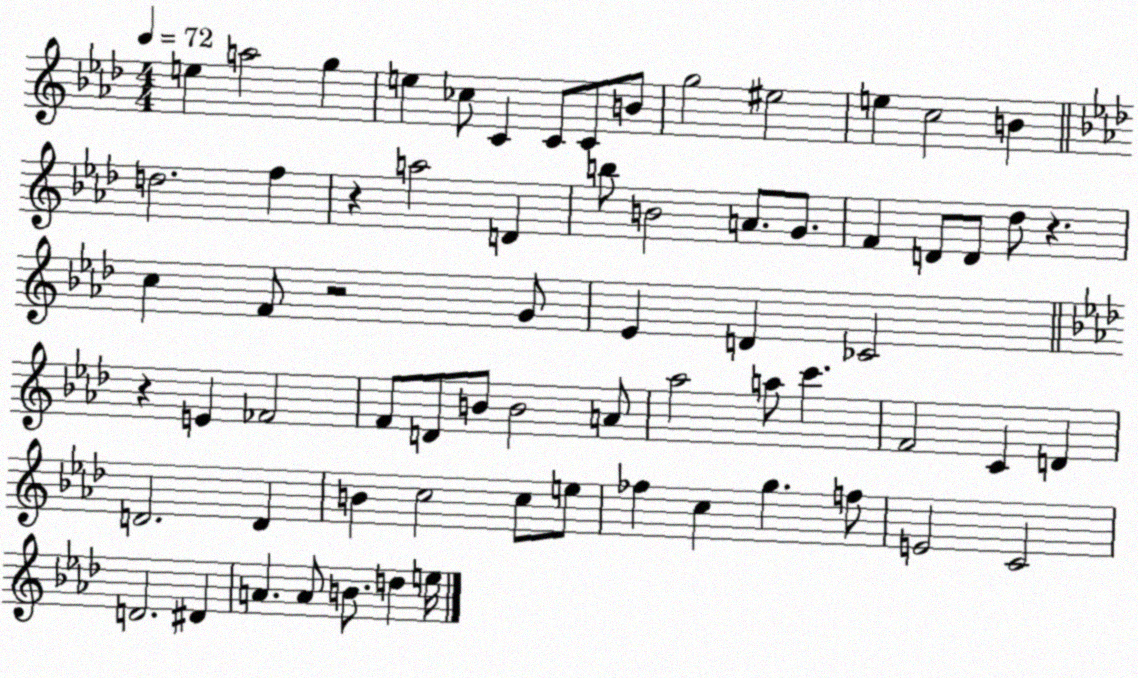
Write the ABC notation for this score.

X:1
T:
M:4/4
L:1/8
Q:1/4=72
K:Ab
=e2 =a4 g2 | =e2 _c =C2 =C =C =B | g4 ^e4 | =e2 c4 =B2 ||
K:Ab
=d6 f2 | z2 =a4 =D2 | =b =B4 =A3/2 G3/2 | F2 =D =D _d z3 |
c2 F z4 G | E2 =D2 _C4 ||
K:Fm
z2 =E2 _F4 | F =D =B =B4 =A | a4 =a c'3 | F4 C2 =D2 |
=D6 =D2 | =B2 c4 c =e | _f2 c2 g3 =f | =E4 C4 |
=D6 ^D2 | =A3 =A =B3/2 =d2 =e/2 |]